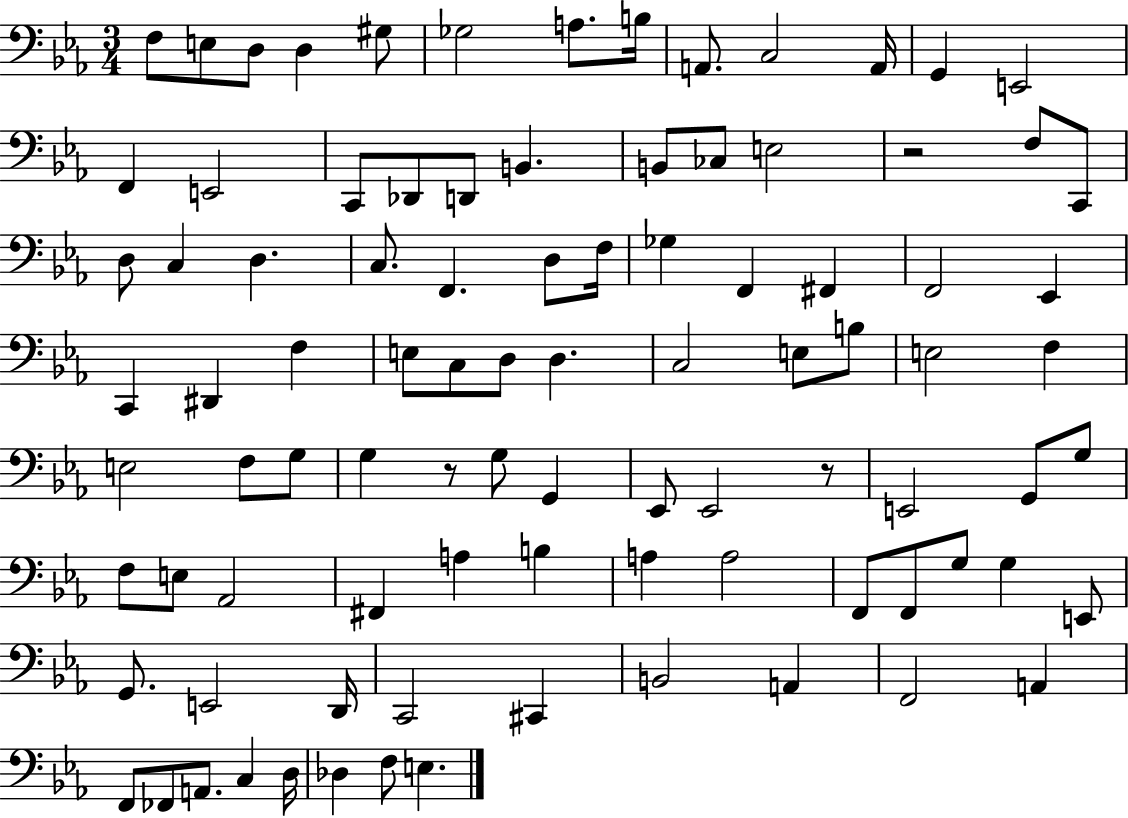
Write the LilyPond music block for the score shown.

{
  \clef bass
  \numericTimeSignature
  \time 3/4
  \key ees \major
  f8 e8 d8 d4 gis8 | ges2 a8. b16 | a,8. c2 a,16 | g,4 e,2 | \break f,4 e,2 | c,8 des,8 d,8 b,4. | b,8 ces8 e2 | r2 f8 c,8 | \break d8 c4 d4. | c8. f,4. d8 f16 | ges4 f,4 fis,4 | f,2 ees,4 | \break c,4 dis,4 f4 | e8 c8 d8 d4. | c2 e8 b8 | e2 f4 | \break e2 f8 g8 | g4 r8 g8 g,4 | ees,8 ees,2 r8 | e,2 g,8 g8 | \break f8 e8 aes,2 | fis,4 a4 b4 | a4 a2 | f,8 f,8 g8 g4 e,8 | \break g,8. e,2 d,16 | c,2 cis,4 | b,2 a,4 | f,2 a,4 | \break f,8 fes,8 a,8. c4 d16 | des4 f8 e4. | \bar "|."
}